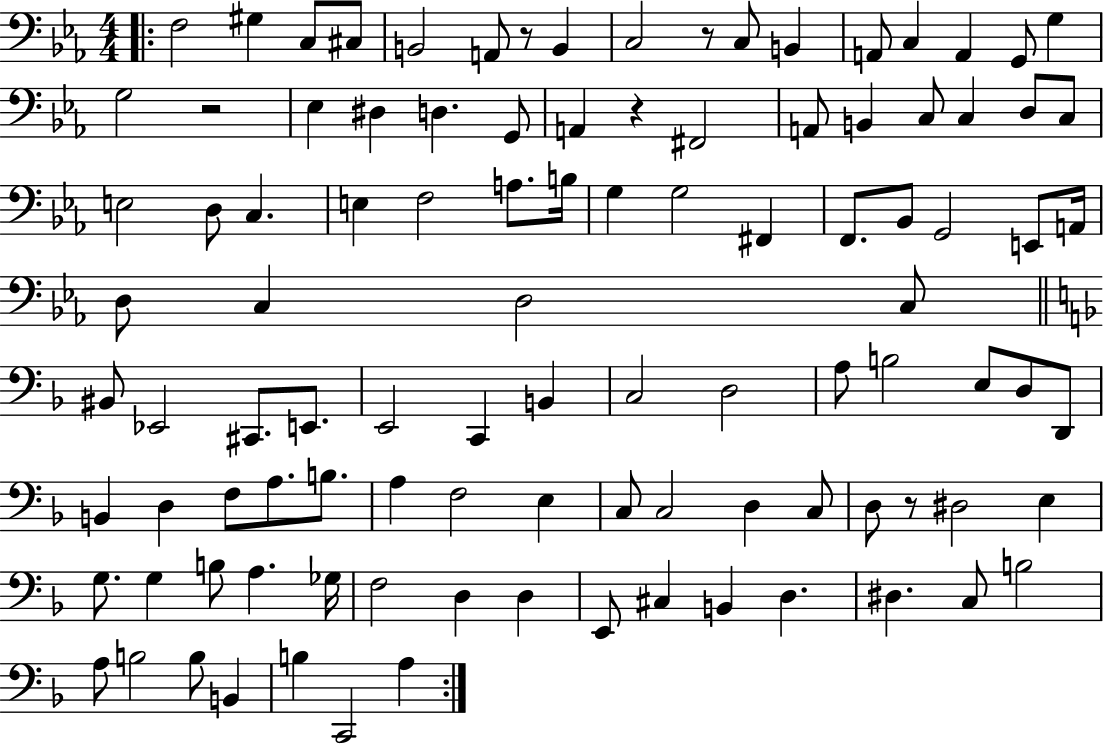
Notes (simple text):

F3/h G#3/q C3/e C#3/e B2/h A2/e R/e B2/q C3/h R/e C3/e B2/q A2/e C3/q A2/q G2/e G3/q G3/h R/h Eb3/q D#3/q D3/q. G2/e A2/q R/q F#2/h A2/e B2/q C3/e C3/q D3/e C3/e E3/h D3/e C3/q. E3/q F3/h A3/e. B3/s G3/q G3/h F#2/q F2/e. Bb2/e G2/h E2/e A2/s D3/e C3/q D3/h C3/e B#2/e Eb2/h C#2/e. E2/e. E2/h C2/q B2/q C3/h D3/h A3/e B3/h E3/e D3/e D2/e B2/q D3/q F3/e A3/e. B3/e. A3/q F3/h E3/q C3/e C3/h D3/q C3/e D3/e R/e D#3/h E3/q G3/e. G3/q B3/e A3/q. Gb3/s F3/h D3/q D3/q E2/e C#3/q B2/q D3/q. D#3/q. C3/e B3/h A3/e B3/h B3/e B2/q B3/q C2/h A3/q